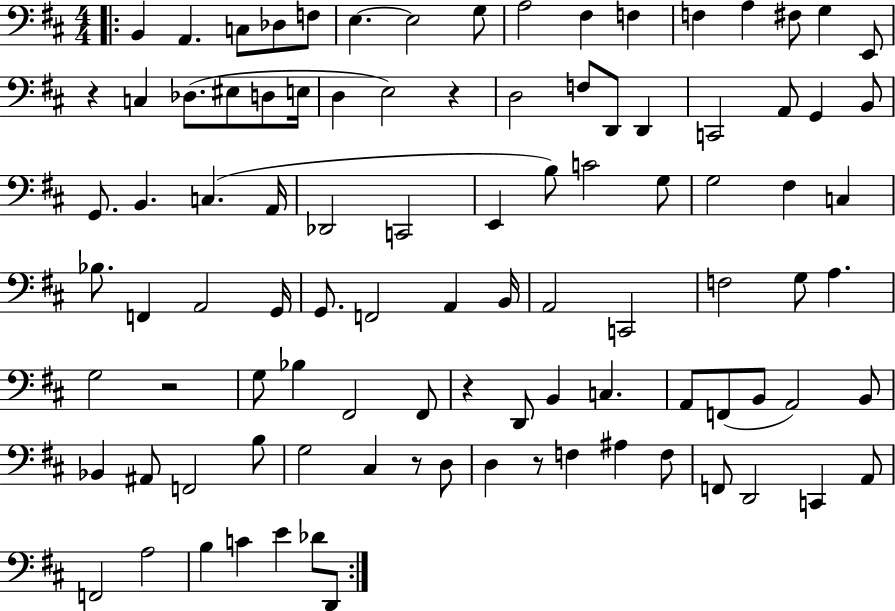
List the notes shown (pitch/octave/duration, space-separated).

B2/q A2/q. C3/e Db3/e F3/e E3/q. E3/h G3/e A3/h F#3/q F3/q F3/q A3/q F#3/e G3/q E2/e R/q C3/q Db3/e. E#3/e D3/e E3/s D3/q E3/h R/q D3/h F3/e D2/e D2/q C2/h A2/e G2/q B2/e G2/e. B2/q. C3/q. A2/s Db2/h C2/h E2/q B3/e C4/h G3/e G3/h F#3/q C3/q Bb3/e. F2/q A2/h G2/s G2/e. F2/h A2/q B2/s A2/h C2/h F3/h G3/e A3/q. G3/h R/h G3/e Bb3/q F#2/h F#2/e R/q D2/e B2/q C3/q. A2/e F2/e B2/e A2/h B2/e Bb2/q A#2/e F2/h B3/e G3/h C#3/q R/e D3/e D3/q R/e F3/q A#3/q F3/e F2/e D2/h C2/q A2/e F2/h A3/h B3/q C4/q E4/q Db4/e D2/e